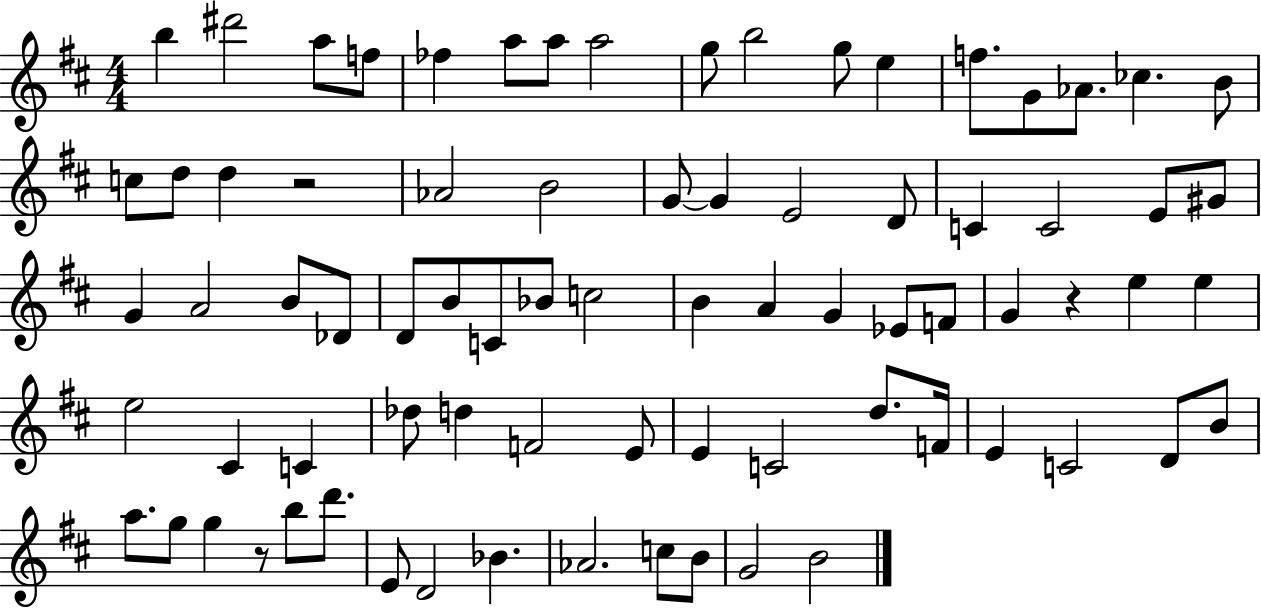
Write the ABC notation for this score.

X:1
T:
M:4/4
L:1/8
K:D
b2 ^d'4 a =f | _f2 a a a4 | g b4 g e2 | =f3/2 G _A3/2 _c3 B |
=c d d2 z4 | _A4 B4 | G- G2 E4 D | =C2 =C4 E ^G |
G2 A4 B _D | D B =C _B =c4 | B2 A2 G2 _E =F | G2 z2 e2 e2 |
e4 C2 =C2 | _d =d2 =F4 E | E2 =C4 d3/2 =F/2 | E2 =C4 D B |
a3/2 g g2 z b d'3/2 | E D4 _B3 | _A6 =c B | G4 B4 |]